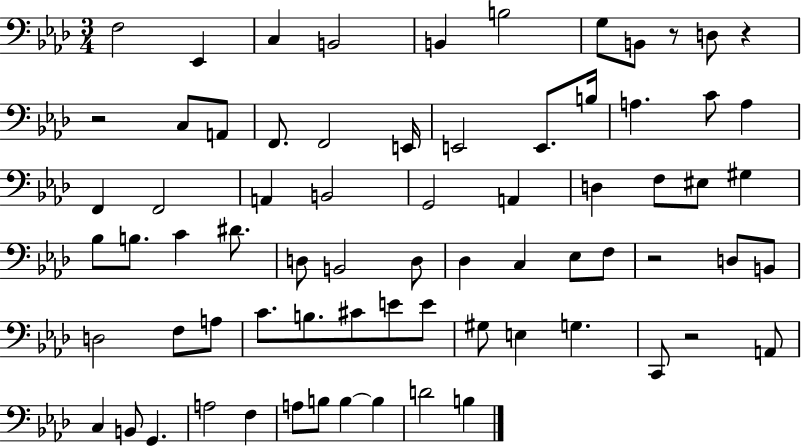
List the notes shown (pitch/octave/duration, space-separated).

F3/h Eb2/q C3/q B2/h B2/q B3/h G3/e B2/e R/e D3/e R/q R/h C3/e A2/e F2/e. F2/h E2/s E2/h E2/e. B3/s A3/q. C4/e A3/q F2/q F2/h A2/q B2/h G2/h A2/q D3/q F3/e E#3/e G#3/q Bb3/e B3/e. C4/q D#4/e. D3/e B2/h D3/e Db3/q C3/q Eb3/e F3/e R/h D3/e B2/e D3/h F3/e A3/e C4/e. B3/e. C#4/e E4/e E4/e G#3/e E3/q G3/q. C2/e R/h A2/e C3/q B2/e G2/q. A3/h F3/q A3/e B3/e B3/q B3/q D4/h B3/q